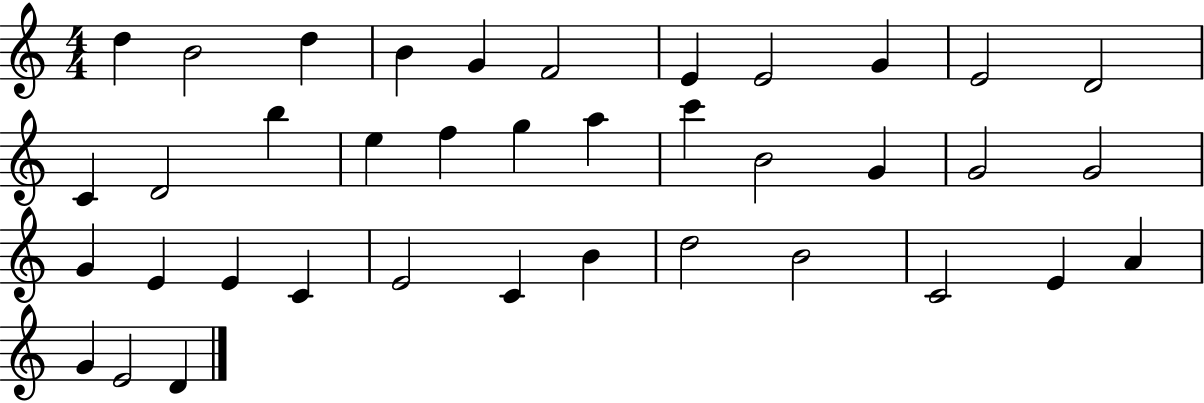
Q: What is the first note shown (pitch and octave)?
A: D5